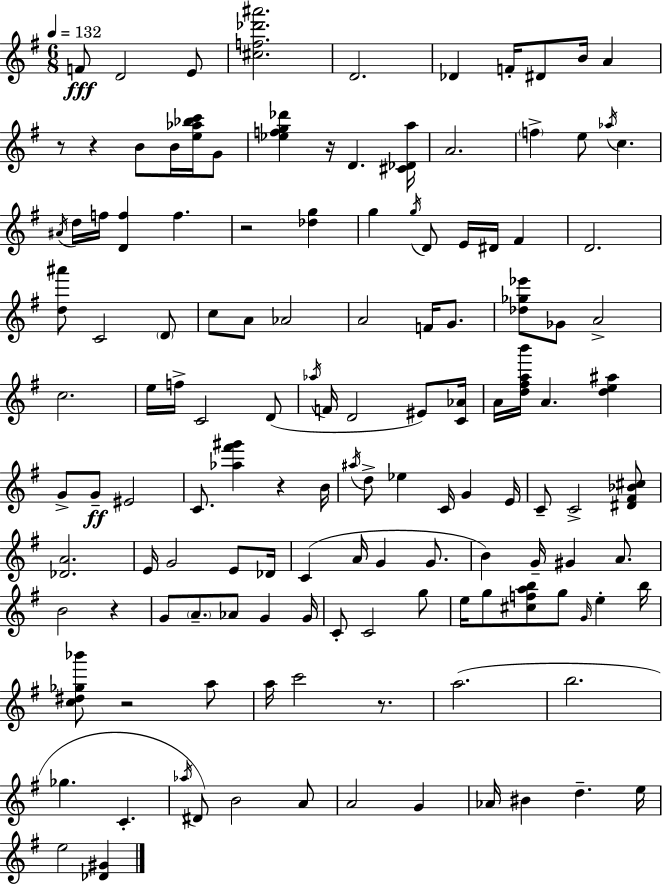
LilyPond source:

{
  \clef treble
  \numericTimeSignature
  \time 6/8
  \key e \minor
  \tempo 4 = 132
  f'8\fff d'2 e'8 | <cis'' f'' des''' ais'''>2. | d'2. | des'4 f'16-. dis'8 b'16 a'4 | \break r8 r4 b'8 b'16 <e'' aes'' bes'' c'''>16 g'8 | <ees'' f'' g'' des'''>4 r16 d'4. <cis' des' a''>16 | a'2. | \parenthesize f''4-> e''8 \acciaccatura { aes''16 } c''4. | \break \acciaccatura { ais'16 } d''16 f''16 <d' f''>4 f''4. | r2 <des'' g''>4 | g''4 \acciaccatura { g''16 } d'8 e'16 dis'16 fis'4 | d'2. | \break <d'' ais'''>8 c'2 \parenthesize d'8 | c''8 a'8 aes'2 | a'2 f'16 g'8. | <des'' ges'' ees'''>8 ges'8 a'2-> | \break c''2. | e''16 f''16-> c'2 d'8( | \acciaccatura { aes''16 } f'16 d'2 eis'8) <c' aes'>16 | a'16 <d'' fis'' a'' b'''>16 a'4. <d'' e'' ais''>4 | \break g'8-> g'8--\ff eis'2 | c'8. <aes'' fis''' gis'''>4 r4 b'16 | \acciaccatura { ais''16 } d''8-> ees''4 c'16 g'4 e'16 | c'8-- c'2-> <dis' fis' bes' cis''>8 | \break <des' a'>2. | e'16 g'2 e'8 des'16 | c'4( a'16 g'4 g'8. | b'4) g'16-- gis'4 a'8. | \break b'2 r4 | g'8 \parenthesize a'8.-- aes'8 g'4 g'16 | c'8-. c'2 g''8 | e''16 g''8 <cis'' f'' a'' b''>8 g''8 \grace { g'16 } e''4-. b''16 | \break <c'' dis'' ges'' bes'''>8 r2 a''8 | a''16 c'''2 r8. | a''2.( | b''2. | \break ges''4. c'4.-. | \acciaccatura { aes''16 }) dis'8 b'2 a'8 | a'2 g'4 | aes'16 bis'4 d''4.-- e''16 | \break e''2 <des' gis'>4 | \bar "|."
}